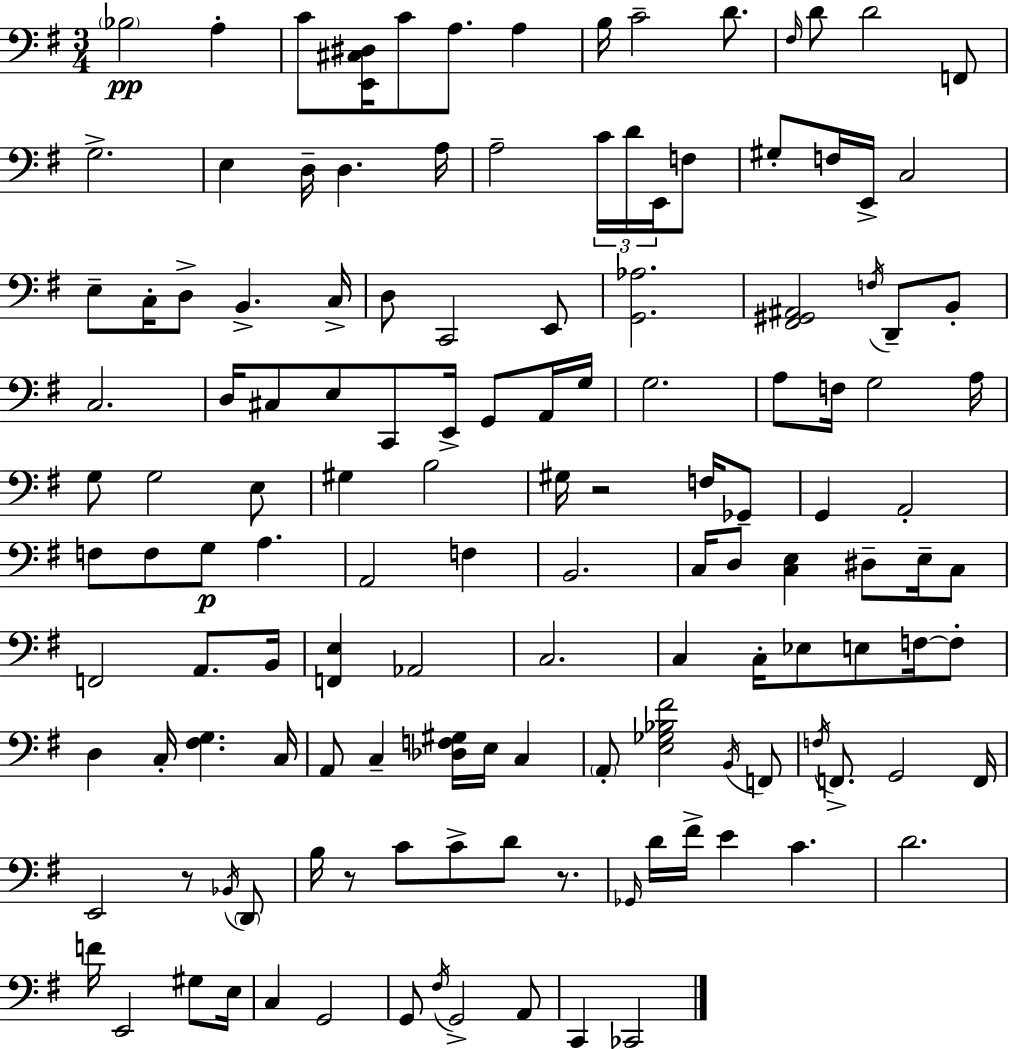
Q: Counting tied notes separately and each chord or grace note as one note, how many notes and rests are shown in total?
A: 136